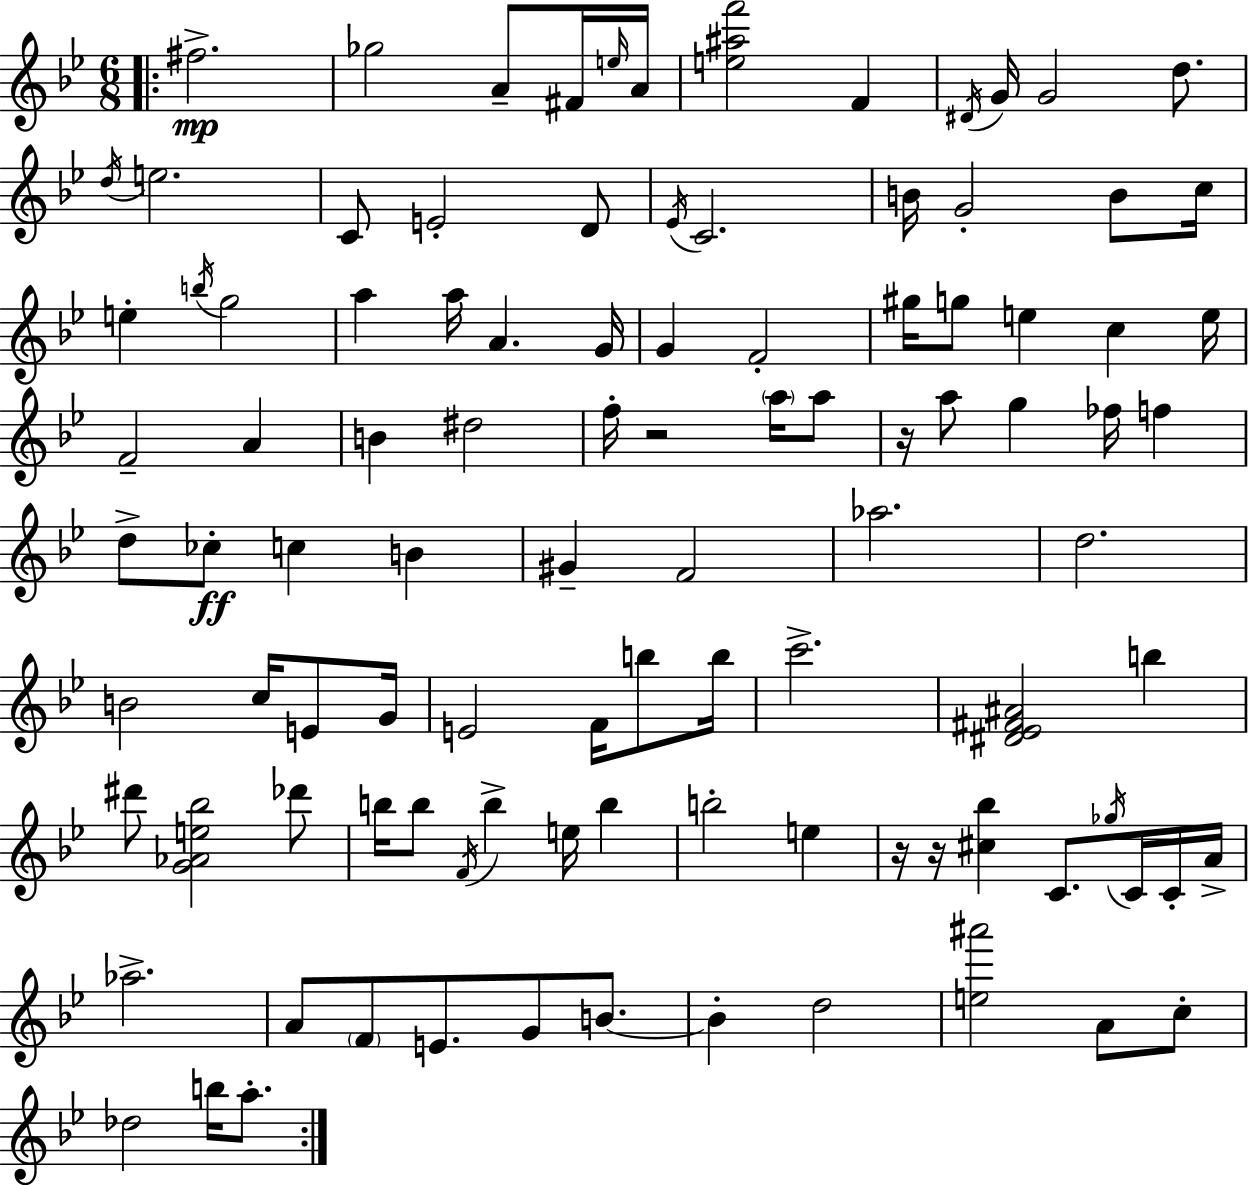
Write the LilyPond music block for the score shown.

{
  \clef treble
  \numericTimeSignature
  \time 6/8
  \key bes \major
  \repeat volta 2 { \bar ".|:" fis''2.->\mp | ges''2 a'8-- fis'16 \grace { e''16 } a'16 | <e'' ais'' f'''>2 f'4 | \acciaccatura { dis'16 } g'16 g'2 d''8. | \break \acciaccatura { d''16 } e''2. | c'8 e'2-. d'8 | \acciaccatura { ees'16 } c'2. | b'16 g'2-. b'8 c''16 | \break e''4-. \acciaccatura { b''16 } g''2 | a''4 a''16 a'4. g'16 | g'4 f'2-. | gis''16 g''8 e''4 c''4 e''16 | \break f'2-- a'4 | b'4 dis''2 | f''16-. r2 \parenthesize a''16 a''8 | r16 a''8 g''4 fes''16 f''4 | \break d''8-> ces''8-.\ff c''4 b'4 | gis'4-- f'2 | aes''2. | d''2. | \break b'2 c''16 e'8 g'16 | e'2 f'16 b''8 b''16 | c'''2.-> | <dis' ees' fis' ais'>2 b''4 | \break dis'''8 <g' aes' e'' bes''>2 des'''8 | b''16 b''8 \acciaccatura { f'16 } b''4-> e''16 b''4 | b''2-. e''4 | r16 r16 <cis'' bes''>4 c'8. \acciaccatura { ges''16 } c'16 c'16-. a'16-> | \break aes''2.-> | a'8 \parenthesize f'8 e'8. g'8 b'8.~ | b'4-. d''2 | <e'' ais'''>2 a'8 c''8-. | \break des''2 b''16 a''8.-. | }
}